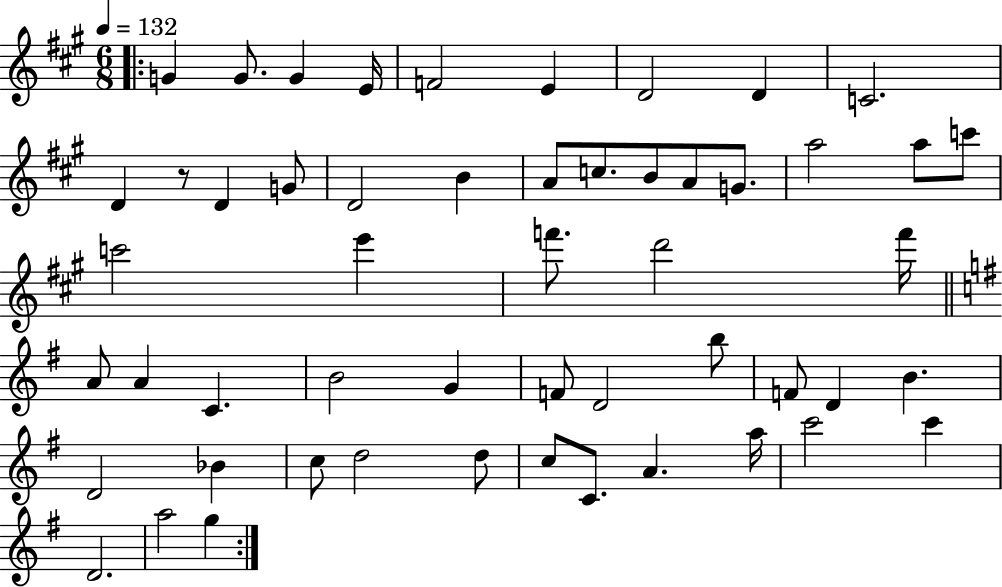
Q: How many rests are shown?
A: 1